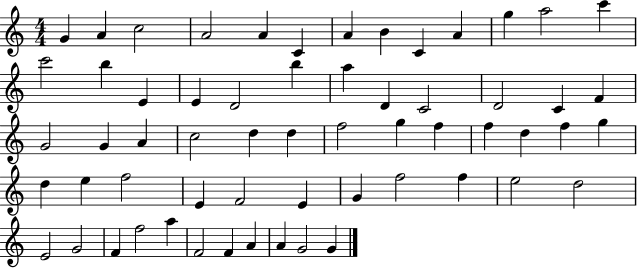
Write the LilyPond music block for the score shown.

{
  \clef treble
  \numericTimeSignature
  \time 4/4
  \key c \major
  g'4 a'4 c''2 | a'2 a'4 c'4 | a'4 b'4 c'4 a'4 | g''4 a''2 c'''4 | \break c'''2 b''4 e'4 | e'4 d'2 b''4 | a''4 d'4 c'2 | d'2 c'4 f'4 | \break g'2 g'4 a'4 | c''2 d''4 d''4 | f''2 g''4 f''4 | f''4 d''4 f''4 g''4 | \break d''4 e''4 f''2 | e'4 f'2 e'4 | g'4 f''2 f''4 | e''2 d''2 | \break e'2 g'2 | f'4 f''2 a''4 | f'2 f'4 a'4 | a'4 g'2 g'4 | \break \bar "|."
}